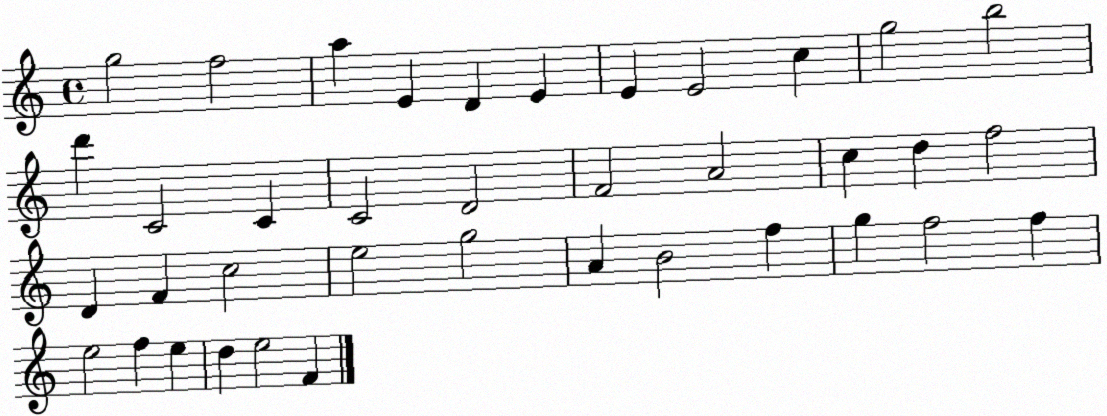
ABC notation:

X:1
T:
M:C
L:1/8
K:C
g4 f4 | a2 E2 D2 E2 | E2 E4 c2 | g4 b4 |
d'2 C4 C2 | C4 D4 | F4 A4 | c2 d2 f4 |
D2 F2 c4 | e4 g4 | A2 B4 f2 | g2 f4 f2 |
e4 f2 e2 | d2 e4 F2 |]